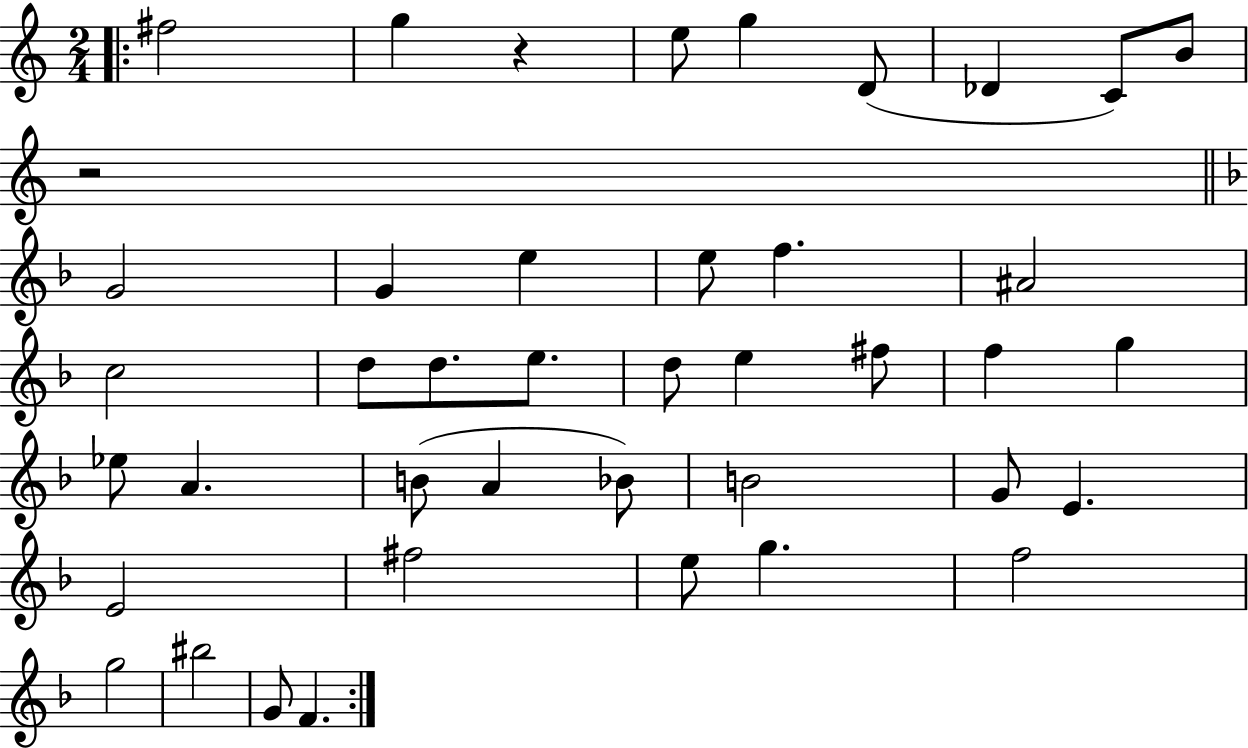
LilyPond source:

{
  \clef treble
  \numericTimeSignature
  \time 2/4
  \key c \major
  \repeat volta 2 { \bar ".|:" fis''2 | g''4 r4 | e''8 g''4 d'8( | des'4 c'8) b'8 | \break r2 | \bar "||" \break \key d \minor g'2 | g'4 e''4 | e''8 f''4. | ais'2 | \break c''2 | d''8 d''8. e''8. | d''8 e''4 fis''8 | f''4 g''4 | \break ees''8 a'4. | b'8( a'4 bes'8) | b'2 | g'8 e'4. | \break e'2 | fis''2 | e''8 g''4. | f''2 | \break g''2 | bis''2 | g'8 f'4. | }
}